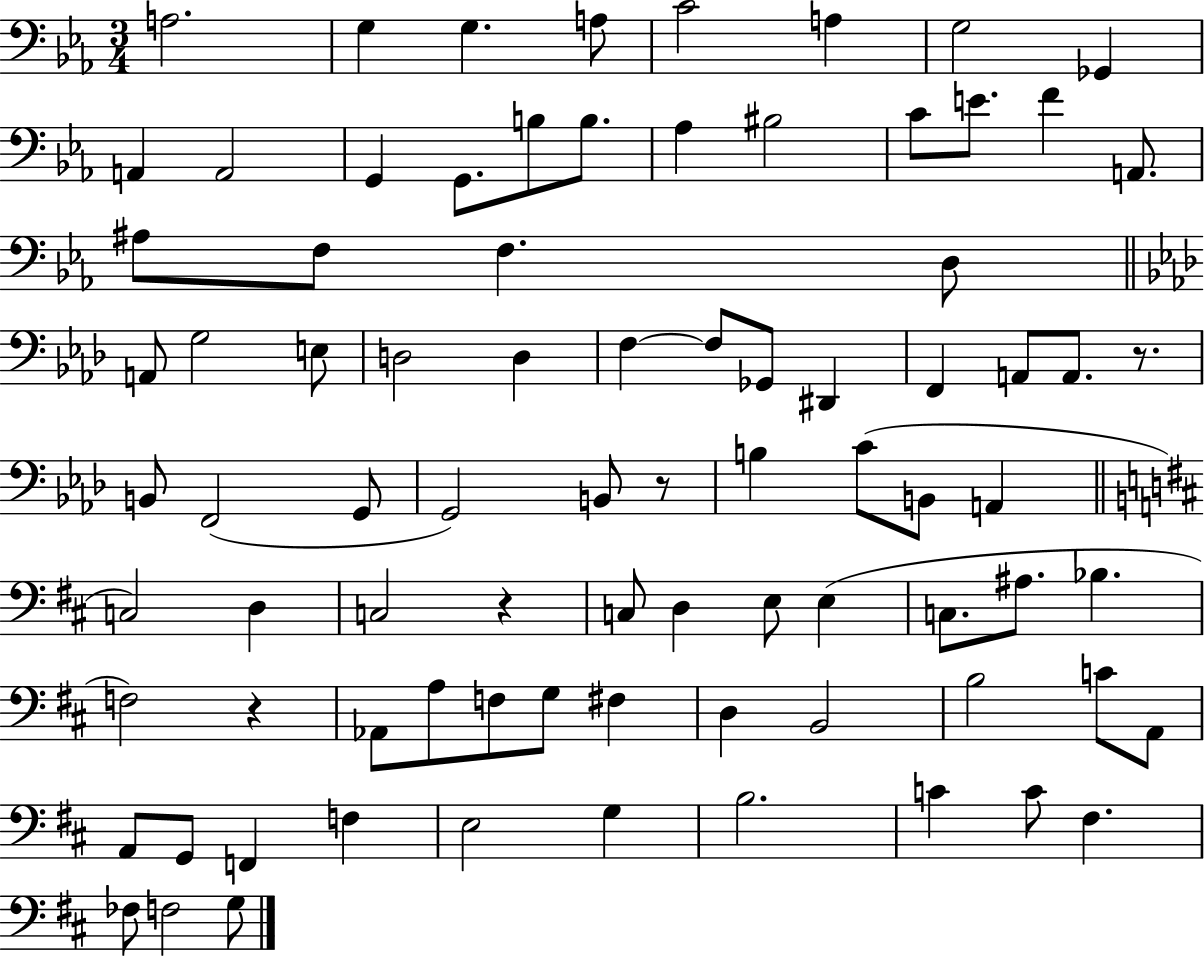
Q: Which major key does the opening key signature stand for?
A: Eb major